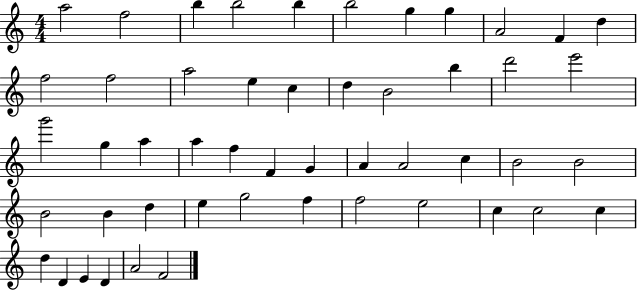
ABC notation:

X:1
T:
M:4/4
L:1/8
K:C
a4 f4 | b2 b4 b2 | b4 g2 g2 | A4 F2 d2 |
f4 f4 | a4 e2 c2 | d2 B4 b2 | d'4 e'4 |
g'4 g2 a2 | a2 f2 F2 G2 | A2 A4 c2 | B4 B4 |
B4 B2 d2 | e2 g4 f2 | f4 e4 | c2 c4 c2 |
d2 D2 E2 D2 | A4 F4 |]